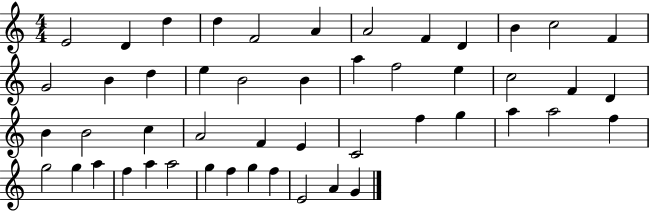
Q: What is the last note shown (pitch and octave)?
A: G4